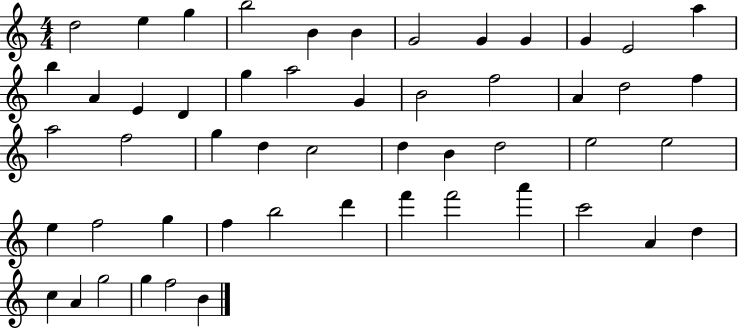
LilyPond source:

{
  \clef treble
  \numericTimeSignature
  \time 4/4
  \key c \major
  d''2 e''4 g''4 | b''2 b'4 b'4 | g'2 g'4 g'4 | g'4 e'2 a''4 | \break b''4 a'4 e'4 d'4 | g''4 a''2 g'4 | b'2 f''2 | a'4 d''2 f''4 | \break a''2 f''2 | g''4 d''4 c''2 | d''4 b'4 d''2 | e''2 e''2 | \break e''4 f''2 g''4 | f''4 b''2 d'''4 | f'''4 f'''2 a'''4 | c'''2 a'4 d''4 | \break c''4 a'4 g''2 | g''4 f''2 b'4 | \bar "|."
}